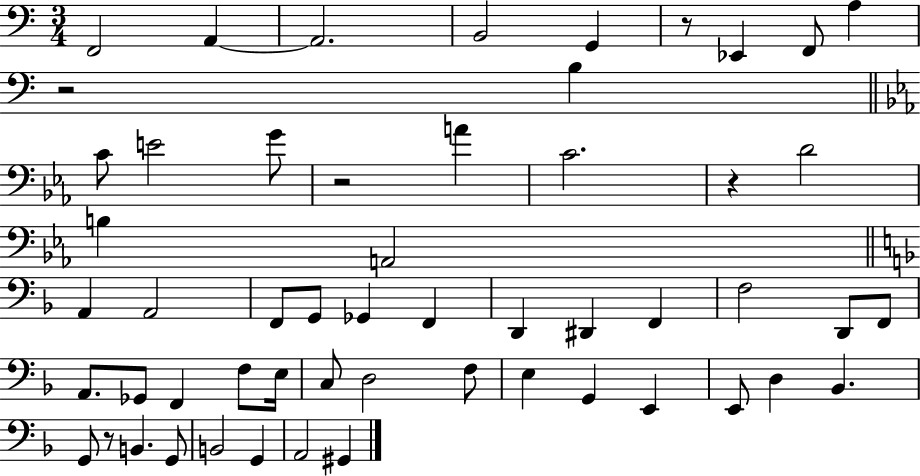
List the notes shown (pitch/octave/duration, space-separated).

F2/h A2/q A2/h. B2/h G2/q R/e Eb2/q F2/e A3/q R/h B3/q C4/e E4/h G4/e R/h A4/q C4/h. R/q D4/h B3/q A2/h A2/q A2/h F2/e G2/e Gb2/q F2/q D2/q D#2/q F2/q F3/h D2/e F2/e A2/e. Gb2/e F2/q F3/e E3/s C3/e D3/h F3/e E3/q G2/q E2/q E2/e D3/q Bb2/q. G2/e R/e B2/q. G2/e B2/h G2/q A2/h G#2/q